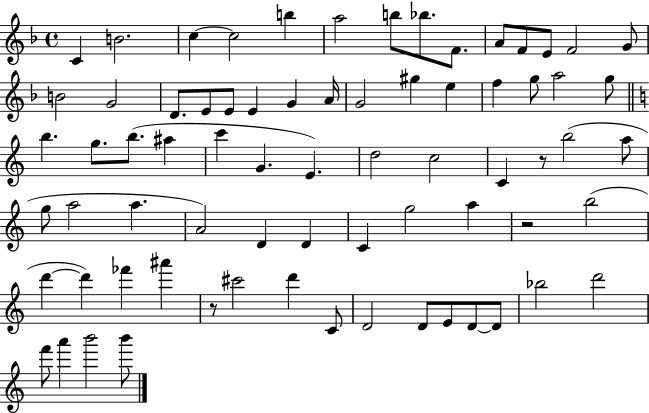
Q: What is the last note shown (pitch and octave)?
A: B6